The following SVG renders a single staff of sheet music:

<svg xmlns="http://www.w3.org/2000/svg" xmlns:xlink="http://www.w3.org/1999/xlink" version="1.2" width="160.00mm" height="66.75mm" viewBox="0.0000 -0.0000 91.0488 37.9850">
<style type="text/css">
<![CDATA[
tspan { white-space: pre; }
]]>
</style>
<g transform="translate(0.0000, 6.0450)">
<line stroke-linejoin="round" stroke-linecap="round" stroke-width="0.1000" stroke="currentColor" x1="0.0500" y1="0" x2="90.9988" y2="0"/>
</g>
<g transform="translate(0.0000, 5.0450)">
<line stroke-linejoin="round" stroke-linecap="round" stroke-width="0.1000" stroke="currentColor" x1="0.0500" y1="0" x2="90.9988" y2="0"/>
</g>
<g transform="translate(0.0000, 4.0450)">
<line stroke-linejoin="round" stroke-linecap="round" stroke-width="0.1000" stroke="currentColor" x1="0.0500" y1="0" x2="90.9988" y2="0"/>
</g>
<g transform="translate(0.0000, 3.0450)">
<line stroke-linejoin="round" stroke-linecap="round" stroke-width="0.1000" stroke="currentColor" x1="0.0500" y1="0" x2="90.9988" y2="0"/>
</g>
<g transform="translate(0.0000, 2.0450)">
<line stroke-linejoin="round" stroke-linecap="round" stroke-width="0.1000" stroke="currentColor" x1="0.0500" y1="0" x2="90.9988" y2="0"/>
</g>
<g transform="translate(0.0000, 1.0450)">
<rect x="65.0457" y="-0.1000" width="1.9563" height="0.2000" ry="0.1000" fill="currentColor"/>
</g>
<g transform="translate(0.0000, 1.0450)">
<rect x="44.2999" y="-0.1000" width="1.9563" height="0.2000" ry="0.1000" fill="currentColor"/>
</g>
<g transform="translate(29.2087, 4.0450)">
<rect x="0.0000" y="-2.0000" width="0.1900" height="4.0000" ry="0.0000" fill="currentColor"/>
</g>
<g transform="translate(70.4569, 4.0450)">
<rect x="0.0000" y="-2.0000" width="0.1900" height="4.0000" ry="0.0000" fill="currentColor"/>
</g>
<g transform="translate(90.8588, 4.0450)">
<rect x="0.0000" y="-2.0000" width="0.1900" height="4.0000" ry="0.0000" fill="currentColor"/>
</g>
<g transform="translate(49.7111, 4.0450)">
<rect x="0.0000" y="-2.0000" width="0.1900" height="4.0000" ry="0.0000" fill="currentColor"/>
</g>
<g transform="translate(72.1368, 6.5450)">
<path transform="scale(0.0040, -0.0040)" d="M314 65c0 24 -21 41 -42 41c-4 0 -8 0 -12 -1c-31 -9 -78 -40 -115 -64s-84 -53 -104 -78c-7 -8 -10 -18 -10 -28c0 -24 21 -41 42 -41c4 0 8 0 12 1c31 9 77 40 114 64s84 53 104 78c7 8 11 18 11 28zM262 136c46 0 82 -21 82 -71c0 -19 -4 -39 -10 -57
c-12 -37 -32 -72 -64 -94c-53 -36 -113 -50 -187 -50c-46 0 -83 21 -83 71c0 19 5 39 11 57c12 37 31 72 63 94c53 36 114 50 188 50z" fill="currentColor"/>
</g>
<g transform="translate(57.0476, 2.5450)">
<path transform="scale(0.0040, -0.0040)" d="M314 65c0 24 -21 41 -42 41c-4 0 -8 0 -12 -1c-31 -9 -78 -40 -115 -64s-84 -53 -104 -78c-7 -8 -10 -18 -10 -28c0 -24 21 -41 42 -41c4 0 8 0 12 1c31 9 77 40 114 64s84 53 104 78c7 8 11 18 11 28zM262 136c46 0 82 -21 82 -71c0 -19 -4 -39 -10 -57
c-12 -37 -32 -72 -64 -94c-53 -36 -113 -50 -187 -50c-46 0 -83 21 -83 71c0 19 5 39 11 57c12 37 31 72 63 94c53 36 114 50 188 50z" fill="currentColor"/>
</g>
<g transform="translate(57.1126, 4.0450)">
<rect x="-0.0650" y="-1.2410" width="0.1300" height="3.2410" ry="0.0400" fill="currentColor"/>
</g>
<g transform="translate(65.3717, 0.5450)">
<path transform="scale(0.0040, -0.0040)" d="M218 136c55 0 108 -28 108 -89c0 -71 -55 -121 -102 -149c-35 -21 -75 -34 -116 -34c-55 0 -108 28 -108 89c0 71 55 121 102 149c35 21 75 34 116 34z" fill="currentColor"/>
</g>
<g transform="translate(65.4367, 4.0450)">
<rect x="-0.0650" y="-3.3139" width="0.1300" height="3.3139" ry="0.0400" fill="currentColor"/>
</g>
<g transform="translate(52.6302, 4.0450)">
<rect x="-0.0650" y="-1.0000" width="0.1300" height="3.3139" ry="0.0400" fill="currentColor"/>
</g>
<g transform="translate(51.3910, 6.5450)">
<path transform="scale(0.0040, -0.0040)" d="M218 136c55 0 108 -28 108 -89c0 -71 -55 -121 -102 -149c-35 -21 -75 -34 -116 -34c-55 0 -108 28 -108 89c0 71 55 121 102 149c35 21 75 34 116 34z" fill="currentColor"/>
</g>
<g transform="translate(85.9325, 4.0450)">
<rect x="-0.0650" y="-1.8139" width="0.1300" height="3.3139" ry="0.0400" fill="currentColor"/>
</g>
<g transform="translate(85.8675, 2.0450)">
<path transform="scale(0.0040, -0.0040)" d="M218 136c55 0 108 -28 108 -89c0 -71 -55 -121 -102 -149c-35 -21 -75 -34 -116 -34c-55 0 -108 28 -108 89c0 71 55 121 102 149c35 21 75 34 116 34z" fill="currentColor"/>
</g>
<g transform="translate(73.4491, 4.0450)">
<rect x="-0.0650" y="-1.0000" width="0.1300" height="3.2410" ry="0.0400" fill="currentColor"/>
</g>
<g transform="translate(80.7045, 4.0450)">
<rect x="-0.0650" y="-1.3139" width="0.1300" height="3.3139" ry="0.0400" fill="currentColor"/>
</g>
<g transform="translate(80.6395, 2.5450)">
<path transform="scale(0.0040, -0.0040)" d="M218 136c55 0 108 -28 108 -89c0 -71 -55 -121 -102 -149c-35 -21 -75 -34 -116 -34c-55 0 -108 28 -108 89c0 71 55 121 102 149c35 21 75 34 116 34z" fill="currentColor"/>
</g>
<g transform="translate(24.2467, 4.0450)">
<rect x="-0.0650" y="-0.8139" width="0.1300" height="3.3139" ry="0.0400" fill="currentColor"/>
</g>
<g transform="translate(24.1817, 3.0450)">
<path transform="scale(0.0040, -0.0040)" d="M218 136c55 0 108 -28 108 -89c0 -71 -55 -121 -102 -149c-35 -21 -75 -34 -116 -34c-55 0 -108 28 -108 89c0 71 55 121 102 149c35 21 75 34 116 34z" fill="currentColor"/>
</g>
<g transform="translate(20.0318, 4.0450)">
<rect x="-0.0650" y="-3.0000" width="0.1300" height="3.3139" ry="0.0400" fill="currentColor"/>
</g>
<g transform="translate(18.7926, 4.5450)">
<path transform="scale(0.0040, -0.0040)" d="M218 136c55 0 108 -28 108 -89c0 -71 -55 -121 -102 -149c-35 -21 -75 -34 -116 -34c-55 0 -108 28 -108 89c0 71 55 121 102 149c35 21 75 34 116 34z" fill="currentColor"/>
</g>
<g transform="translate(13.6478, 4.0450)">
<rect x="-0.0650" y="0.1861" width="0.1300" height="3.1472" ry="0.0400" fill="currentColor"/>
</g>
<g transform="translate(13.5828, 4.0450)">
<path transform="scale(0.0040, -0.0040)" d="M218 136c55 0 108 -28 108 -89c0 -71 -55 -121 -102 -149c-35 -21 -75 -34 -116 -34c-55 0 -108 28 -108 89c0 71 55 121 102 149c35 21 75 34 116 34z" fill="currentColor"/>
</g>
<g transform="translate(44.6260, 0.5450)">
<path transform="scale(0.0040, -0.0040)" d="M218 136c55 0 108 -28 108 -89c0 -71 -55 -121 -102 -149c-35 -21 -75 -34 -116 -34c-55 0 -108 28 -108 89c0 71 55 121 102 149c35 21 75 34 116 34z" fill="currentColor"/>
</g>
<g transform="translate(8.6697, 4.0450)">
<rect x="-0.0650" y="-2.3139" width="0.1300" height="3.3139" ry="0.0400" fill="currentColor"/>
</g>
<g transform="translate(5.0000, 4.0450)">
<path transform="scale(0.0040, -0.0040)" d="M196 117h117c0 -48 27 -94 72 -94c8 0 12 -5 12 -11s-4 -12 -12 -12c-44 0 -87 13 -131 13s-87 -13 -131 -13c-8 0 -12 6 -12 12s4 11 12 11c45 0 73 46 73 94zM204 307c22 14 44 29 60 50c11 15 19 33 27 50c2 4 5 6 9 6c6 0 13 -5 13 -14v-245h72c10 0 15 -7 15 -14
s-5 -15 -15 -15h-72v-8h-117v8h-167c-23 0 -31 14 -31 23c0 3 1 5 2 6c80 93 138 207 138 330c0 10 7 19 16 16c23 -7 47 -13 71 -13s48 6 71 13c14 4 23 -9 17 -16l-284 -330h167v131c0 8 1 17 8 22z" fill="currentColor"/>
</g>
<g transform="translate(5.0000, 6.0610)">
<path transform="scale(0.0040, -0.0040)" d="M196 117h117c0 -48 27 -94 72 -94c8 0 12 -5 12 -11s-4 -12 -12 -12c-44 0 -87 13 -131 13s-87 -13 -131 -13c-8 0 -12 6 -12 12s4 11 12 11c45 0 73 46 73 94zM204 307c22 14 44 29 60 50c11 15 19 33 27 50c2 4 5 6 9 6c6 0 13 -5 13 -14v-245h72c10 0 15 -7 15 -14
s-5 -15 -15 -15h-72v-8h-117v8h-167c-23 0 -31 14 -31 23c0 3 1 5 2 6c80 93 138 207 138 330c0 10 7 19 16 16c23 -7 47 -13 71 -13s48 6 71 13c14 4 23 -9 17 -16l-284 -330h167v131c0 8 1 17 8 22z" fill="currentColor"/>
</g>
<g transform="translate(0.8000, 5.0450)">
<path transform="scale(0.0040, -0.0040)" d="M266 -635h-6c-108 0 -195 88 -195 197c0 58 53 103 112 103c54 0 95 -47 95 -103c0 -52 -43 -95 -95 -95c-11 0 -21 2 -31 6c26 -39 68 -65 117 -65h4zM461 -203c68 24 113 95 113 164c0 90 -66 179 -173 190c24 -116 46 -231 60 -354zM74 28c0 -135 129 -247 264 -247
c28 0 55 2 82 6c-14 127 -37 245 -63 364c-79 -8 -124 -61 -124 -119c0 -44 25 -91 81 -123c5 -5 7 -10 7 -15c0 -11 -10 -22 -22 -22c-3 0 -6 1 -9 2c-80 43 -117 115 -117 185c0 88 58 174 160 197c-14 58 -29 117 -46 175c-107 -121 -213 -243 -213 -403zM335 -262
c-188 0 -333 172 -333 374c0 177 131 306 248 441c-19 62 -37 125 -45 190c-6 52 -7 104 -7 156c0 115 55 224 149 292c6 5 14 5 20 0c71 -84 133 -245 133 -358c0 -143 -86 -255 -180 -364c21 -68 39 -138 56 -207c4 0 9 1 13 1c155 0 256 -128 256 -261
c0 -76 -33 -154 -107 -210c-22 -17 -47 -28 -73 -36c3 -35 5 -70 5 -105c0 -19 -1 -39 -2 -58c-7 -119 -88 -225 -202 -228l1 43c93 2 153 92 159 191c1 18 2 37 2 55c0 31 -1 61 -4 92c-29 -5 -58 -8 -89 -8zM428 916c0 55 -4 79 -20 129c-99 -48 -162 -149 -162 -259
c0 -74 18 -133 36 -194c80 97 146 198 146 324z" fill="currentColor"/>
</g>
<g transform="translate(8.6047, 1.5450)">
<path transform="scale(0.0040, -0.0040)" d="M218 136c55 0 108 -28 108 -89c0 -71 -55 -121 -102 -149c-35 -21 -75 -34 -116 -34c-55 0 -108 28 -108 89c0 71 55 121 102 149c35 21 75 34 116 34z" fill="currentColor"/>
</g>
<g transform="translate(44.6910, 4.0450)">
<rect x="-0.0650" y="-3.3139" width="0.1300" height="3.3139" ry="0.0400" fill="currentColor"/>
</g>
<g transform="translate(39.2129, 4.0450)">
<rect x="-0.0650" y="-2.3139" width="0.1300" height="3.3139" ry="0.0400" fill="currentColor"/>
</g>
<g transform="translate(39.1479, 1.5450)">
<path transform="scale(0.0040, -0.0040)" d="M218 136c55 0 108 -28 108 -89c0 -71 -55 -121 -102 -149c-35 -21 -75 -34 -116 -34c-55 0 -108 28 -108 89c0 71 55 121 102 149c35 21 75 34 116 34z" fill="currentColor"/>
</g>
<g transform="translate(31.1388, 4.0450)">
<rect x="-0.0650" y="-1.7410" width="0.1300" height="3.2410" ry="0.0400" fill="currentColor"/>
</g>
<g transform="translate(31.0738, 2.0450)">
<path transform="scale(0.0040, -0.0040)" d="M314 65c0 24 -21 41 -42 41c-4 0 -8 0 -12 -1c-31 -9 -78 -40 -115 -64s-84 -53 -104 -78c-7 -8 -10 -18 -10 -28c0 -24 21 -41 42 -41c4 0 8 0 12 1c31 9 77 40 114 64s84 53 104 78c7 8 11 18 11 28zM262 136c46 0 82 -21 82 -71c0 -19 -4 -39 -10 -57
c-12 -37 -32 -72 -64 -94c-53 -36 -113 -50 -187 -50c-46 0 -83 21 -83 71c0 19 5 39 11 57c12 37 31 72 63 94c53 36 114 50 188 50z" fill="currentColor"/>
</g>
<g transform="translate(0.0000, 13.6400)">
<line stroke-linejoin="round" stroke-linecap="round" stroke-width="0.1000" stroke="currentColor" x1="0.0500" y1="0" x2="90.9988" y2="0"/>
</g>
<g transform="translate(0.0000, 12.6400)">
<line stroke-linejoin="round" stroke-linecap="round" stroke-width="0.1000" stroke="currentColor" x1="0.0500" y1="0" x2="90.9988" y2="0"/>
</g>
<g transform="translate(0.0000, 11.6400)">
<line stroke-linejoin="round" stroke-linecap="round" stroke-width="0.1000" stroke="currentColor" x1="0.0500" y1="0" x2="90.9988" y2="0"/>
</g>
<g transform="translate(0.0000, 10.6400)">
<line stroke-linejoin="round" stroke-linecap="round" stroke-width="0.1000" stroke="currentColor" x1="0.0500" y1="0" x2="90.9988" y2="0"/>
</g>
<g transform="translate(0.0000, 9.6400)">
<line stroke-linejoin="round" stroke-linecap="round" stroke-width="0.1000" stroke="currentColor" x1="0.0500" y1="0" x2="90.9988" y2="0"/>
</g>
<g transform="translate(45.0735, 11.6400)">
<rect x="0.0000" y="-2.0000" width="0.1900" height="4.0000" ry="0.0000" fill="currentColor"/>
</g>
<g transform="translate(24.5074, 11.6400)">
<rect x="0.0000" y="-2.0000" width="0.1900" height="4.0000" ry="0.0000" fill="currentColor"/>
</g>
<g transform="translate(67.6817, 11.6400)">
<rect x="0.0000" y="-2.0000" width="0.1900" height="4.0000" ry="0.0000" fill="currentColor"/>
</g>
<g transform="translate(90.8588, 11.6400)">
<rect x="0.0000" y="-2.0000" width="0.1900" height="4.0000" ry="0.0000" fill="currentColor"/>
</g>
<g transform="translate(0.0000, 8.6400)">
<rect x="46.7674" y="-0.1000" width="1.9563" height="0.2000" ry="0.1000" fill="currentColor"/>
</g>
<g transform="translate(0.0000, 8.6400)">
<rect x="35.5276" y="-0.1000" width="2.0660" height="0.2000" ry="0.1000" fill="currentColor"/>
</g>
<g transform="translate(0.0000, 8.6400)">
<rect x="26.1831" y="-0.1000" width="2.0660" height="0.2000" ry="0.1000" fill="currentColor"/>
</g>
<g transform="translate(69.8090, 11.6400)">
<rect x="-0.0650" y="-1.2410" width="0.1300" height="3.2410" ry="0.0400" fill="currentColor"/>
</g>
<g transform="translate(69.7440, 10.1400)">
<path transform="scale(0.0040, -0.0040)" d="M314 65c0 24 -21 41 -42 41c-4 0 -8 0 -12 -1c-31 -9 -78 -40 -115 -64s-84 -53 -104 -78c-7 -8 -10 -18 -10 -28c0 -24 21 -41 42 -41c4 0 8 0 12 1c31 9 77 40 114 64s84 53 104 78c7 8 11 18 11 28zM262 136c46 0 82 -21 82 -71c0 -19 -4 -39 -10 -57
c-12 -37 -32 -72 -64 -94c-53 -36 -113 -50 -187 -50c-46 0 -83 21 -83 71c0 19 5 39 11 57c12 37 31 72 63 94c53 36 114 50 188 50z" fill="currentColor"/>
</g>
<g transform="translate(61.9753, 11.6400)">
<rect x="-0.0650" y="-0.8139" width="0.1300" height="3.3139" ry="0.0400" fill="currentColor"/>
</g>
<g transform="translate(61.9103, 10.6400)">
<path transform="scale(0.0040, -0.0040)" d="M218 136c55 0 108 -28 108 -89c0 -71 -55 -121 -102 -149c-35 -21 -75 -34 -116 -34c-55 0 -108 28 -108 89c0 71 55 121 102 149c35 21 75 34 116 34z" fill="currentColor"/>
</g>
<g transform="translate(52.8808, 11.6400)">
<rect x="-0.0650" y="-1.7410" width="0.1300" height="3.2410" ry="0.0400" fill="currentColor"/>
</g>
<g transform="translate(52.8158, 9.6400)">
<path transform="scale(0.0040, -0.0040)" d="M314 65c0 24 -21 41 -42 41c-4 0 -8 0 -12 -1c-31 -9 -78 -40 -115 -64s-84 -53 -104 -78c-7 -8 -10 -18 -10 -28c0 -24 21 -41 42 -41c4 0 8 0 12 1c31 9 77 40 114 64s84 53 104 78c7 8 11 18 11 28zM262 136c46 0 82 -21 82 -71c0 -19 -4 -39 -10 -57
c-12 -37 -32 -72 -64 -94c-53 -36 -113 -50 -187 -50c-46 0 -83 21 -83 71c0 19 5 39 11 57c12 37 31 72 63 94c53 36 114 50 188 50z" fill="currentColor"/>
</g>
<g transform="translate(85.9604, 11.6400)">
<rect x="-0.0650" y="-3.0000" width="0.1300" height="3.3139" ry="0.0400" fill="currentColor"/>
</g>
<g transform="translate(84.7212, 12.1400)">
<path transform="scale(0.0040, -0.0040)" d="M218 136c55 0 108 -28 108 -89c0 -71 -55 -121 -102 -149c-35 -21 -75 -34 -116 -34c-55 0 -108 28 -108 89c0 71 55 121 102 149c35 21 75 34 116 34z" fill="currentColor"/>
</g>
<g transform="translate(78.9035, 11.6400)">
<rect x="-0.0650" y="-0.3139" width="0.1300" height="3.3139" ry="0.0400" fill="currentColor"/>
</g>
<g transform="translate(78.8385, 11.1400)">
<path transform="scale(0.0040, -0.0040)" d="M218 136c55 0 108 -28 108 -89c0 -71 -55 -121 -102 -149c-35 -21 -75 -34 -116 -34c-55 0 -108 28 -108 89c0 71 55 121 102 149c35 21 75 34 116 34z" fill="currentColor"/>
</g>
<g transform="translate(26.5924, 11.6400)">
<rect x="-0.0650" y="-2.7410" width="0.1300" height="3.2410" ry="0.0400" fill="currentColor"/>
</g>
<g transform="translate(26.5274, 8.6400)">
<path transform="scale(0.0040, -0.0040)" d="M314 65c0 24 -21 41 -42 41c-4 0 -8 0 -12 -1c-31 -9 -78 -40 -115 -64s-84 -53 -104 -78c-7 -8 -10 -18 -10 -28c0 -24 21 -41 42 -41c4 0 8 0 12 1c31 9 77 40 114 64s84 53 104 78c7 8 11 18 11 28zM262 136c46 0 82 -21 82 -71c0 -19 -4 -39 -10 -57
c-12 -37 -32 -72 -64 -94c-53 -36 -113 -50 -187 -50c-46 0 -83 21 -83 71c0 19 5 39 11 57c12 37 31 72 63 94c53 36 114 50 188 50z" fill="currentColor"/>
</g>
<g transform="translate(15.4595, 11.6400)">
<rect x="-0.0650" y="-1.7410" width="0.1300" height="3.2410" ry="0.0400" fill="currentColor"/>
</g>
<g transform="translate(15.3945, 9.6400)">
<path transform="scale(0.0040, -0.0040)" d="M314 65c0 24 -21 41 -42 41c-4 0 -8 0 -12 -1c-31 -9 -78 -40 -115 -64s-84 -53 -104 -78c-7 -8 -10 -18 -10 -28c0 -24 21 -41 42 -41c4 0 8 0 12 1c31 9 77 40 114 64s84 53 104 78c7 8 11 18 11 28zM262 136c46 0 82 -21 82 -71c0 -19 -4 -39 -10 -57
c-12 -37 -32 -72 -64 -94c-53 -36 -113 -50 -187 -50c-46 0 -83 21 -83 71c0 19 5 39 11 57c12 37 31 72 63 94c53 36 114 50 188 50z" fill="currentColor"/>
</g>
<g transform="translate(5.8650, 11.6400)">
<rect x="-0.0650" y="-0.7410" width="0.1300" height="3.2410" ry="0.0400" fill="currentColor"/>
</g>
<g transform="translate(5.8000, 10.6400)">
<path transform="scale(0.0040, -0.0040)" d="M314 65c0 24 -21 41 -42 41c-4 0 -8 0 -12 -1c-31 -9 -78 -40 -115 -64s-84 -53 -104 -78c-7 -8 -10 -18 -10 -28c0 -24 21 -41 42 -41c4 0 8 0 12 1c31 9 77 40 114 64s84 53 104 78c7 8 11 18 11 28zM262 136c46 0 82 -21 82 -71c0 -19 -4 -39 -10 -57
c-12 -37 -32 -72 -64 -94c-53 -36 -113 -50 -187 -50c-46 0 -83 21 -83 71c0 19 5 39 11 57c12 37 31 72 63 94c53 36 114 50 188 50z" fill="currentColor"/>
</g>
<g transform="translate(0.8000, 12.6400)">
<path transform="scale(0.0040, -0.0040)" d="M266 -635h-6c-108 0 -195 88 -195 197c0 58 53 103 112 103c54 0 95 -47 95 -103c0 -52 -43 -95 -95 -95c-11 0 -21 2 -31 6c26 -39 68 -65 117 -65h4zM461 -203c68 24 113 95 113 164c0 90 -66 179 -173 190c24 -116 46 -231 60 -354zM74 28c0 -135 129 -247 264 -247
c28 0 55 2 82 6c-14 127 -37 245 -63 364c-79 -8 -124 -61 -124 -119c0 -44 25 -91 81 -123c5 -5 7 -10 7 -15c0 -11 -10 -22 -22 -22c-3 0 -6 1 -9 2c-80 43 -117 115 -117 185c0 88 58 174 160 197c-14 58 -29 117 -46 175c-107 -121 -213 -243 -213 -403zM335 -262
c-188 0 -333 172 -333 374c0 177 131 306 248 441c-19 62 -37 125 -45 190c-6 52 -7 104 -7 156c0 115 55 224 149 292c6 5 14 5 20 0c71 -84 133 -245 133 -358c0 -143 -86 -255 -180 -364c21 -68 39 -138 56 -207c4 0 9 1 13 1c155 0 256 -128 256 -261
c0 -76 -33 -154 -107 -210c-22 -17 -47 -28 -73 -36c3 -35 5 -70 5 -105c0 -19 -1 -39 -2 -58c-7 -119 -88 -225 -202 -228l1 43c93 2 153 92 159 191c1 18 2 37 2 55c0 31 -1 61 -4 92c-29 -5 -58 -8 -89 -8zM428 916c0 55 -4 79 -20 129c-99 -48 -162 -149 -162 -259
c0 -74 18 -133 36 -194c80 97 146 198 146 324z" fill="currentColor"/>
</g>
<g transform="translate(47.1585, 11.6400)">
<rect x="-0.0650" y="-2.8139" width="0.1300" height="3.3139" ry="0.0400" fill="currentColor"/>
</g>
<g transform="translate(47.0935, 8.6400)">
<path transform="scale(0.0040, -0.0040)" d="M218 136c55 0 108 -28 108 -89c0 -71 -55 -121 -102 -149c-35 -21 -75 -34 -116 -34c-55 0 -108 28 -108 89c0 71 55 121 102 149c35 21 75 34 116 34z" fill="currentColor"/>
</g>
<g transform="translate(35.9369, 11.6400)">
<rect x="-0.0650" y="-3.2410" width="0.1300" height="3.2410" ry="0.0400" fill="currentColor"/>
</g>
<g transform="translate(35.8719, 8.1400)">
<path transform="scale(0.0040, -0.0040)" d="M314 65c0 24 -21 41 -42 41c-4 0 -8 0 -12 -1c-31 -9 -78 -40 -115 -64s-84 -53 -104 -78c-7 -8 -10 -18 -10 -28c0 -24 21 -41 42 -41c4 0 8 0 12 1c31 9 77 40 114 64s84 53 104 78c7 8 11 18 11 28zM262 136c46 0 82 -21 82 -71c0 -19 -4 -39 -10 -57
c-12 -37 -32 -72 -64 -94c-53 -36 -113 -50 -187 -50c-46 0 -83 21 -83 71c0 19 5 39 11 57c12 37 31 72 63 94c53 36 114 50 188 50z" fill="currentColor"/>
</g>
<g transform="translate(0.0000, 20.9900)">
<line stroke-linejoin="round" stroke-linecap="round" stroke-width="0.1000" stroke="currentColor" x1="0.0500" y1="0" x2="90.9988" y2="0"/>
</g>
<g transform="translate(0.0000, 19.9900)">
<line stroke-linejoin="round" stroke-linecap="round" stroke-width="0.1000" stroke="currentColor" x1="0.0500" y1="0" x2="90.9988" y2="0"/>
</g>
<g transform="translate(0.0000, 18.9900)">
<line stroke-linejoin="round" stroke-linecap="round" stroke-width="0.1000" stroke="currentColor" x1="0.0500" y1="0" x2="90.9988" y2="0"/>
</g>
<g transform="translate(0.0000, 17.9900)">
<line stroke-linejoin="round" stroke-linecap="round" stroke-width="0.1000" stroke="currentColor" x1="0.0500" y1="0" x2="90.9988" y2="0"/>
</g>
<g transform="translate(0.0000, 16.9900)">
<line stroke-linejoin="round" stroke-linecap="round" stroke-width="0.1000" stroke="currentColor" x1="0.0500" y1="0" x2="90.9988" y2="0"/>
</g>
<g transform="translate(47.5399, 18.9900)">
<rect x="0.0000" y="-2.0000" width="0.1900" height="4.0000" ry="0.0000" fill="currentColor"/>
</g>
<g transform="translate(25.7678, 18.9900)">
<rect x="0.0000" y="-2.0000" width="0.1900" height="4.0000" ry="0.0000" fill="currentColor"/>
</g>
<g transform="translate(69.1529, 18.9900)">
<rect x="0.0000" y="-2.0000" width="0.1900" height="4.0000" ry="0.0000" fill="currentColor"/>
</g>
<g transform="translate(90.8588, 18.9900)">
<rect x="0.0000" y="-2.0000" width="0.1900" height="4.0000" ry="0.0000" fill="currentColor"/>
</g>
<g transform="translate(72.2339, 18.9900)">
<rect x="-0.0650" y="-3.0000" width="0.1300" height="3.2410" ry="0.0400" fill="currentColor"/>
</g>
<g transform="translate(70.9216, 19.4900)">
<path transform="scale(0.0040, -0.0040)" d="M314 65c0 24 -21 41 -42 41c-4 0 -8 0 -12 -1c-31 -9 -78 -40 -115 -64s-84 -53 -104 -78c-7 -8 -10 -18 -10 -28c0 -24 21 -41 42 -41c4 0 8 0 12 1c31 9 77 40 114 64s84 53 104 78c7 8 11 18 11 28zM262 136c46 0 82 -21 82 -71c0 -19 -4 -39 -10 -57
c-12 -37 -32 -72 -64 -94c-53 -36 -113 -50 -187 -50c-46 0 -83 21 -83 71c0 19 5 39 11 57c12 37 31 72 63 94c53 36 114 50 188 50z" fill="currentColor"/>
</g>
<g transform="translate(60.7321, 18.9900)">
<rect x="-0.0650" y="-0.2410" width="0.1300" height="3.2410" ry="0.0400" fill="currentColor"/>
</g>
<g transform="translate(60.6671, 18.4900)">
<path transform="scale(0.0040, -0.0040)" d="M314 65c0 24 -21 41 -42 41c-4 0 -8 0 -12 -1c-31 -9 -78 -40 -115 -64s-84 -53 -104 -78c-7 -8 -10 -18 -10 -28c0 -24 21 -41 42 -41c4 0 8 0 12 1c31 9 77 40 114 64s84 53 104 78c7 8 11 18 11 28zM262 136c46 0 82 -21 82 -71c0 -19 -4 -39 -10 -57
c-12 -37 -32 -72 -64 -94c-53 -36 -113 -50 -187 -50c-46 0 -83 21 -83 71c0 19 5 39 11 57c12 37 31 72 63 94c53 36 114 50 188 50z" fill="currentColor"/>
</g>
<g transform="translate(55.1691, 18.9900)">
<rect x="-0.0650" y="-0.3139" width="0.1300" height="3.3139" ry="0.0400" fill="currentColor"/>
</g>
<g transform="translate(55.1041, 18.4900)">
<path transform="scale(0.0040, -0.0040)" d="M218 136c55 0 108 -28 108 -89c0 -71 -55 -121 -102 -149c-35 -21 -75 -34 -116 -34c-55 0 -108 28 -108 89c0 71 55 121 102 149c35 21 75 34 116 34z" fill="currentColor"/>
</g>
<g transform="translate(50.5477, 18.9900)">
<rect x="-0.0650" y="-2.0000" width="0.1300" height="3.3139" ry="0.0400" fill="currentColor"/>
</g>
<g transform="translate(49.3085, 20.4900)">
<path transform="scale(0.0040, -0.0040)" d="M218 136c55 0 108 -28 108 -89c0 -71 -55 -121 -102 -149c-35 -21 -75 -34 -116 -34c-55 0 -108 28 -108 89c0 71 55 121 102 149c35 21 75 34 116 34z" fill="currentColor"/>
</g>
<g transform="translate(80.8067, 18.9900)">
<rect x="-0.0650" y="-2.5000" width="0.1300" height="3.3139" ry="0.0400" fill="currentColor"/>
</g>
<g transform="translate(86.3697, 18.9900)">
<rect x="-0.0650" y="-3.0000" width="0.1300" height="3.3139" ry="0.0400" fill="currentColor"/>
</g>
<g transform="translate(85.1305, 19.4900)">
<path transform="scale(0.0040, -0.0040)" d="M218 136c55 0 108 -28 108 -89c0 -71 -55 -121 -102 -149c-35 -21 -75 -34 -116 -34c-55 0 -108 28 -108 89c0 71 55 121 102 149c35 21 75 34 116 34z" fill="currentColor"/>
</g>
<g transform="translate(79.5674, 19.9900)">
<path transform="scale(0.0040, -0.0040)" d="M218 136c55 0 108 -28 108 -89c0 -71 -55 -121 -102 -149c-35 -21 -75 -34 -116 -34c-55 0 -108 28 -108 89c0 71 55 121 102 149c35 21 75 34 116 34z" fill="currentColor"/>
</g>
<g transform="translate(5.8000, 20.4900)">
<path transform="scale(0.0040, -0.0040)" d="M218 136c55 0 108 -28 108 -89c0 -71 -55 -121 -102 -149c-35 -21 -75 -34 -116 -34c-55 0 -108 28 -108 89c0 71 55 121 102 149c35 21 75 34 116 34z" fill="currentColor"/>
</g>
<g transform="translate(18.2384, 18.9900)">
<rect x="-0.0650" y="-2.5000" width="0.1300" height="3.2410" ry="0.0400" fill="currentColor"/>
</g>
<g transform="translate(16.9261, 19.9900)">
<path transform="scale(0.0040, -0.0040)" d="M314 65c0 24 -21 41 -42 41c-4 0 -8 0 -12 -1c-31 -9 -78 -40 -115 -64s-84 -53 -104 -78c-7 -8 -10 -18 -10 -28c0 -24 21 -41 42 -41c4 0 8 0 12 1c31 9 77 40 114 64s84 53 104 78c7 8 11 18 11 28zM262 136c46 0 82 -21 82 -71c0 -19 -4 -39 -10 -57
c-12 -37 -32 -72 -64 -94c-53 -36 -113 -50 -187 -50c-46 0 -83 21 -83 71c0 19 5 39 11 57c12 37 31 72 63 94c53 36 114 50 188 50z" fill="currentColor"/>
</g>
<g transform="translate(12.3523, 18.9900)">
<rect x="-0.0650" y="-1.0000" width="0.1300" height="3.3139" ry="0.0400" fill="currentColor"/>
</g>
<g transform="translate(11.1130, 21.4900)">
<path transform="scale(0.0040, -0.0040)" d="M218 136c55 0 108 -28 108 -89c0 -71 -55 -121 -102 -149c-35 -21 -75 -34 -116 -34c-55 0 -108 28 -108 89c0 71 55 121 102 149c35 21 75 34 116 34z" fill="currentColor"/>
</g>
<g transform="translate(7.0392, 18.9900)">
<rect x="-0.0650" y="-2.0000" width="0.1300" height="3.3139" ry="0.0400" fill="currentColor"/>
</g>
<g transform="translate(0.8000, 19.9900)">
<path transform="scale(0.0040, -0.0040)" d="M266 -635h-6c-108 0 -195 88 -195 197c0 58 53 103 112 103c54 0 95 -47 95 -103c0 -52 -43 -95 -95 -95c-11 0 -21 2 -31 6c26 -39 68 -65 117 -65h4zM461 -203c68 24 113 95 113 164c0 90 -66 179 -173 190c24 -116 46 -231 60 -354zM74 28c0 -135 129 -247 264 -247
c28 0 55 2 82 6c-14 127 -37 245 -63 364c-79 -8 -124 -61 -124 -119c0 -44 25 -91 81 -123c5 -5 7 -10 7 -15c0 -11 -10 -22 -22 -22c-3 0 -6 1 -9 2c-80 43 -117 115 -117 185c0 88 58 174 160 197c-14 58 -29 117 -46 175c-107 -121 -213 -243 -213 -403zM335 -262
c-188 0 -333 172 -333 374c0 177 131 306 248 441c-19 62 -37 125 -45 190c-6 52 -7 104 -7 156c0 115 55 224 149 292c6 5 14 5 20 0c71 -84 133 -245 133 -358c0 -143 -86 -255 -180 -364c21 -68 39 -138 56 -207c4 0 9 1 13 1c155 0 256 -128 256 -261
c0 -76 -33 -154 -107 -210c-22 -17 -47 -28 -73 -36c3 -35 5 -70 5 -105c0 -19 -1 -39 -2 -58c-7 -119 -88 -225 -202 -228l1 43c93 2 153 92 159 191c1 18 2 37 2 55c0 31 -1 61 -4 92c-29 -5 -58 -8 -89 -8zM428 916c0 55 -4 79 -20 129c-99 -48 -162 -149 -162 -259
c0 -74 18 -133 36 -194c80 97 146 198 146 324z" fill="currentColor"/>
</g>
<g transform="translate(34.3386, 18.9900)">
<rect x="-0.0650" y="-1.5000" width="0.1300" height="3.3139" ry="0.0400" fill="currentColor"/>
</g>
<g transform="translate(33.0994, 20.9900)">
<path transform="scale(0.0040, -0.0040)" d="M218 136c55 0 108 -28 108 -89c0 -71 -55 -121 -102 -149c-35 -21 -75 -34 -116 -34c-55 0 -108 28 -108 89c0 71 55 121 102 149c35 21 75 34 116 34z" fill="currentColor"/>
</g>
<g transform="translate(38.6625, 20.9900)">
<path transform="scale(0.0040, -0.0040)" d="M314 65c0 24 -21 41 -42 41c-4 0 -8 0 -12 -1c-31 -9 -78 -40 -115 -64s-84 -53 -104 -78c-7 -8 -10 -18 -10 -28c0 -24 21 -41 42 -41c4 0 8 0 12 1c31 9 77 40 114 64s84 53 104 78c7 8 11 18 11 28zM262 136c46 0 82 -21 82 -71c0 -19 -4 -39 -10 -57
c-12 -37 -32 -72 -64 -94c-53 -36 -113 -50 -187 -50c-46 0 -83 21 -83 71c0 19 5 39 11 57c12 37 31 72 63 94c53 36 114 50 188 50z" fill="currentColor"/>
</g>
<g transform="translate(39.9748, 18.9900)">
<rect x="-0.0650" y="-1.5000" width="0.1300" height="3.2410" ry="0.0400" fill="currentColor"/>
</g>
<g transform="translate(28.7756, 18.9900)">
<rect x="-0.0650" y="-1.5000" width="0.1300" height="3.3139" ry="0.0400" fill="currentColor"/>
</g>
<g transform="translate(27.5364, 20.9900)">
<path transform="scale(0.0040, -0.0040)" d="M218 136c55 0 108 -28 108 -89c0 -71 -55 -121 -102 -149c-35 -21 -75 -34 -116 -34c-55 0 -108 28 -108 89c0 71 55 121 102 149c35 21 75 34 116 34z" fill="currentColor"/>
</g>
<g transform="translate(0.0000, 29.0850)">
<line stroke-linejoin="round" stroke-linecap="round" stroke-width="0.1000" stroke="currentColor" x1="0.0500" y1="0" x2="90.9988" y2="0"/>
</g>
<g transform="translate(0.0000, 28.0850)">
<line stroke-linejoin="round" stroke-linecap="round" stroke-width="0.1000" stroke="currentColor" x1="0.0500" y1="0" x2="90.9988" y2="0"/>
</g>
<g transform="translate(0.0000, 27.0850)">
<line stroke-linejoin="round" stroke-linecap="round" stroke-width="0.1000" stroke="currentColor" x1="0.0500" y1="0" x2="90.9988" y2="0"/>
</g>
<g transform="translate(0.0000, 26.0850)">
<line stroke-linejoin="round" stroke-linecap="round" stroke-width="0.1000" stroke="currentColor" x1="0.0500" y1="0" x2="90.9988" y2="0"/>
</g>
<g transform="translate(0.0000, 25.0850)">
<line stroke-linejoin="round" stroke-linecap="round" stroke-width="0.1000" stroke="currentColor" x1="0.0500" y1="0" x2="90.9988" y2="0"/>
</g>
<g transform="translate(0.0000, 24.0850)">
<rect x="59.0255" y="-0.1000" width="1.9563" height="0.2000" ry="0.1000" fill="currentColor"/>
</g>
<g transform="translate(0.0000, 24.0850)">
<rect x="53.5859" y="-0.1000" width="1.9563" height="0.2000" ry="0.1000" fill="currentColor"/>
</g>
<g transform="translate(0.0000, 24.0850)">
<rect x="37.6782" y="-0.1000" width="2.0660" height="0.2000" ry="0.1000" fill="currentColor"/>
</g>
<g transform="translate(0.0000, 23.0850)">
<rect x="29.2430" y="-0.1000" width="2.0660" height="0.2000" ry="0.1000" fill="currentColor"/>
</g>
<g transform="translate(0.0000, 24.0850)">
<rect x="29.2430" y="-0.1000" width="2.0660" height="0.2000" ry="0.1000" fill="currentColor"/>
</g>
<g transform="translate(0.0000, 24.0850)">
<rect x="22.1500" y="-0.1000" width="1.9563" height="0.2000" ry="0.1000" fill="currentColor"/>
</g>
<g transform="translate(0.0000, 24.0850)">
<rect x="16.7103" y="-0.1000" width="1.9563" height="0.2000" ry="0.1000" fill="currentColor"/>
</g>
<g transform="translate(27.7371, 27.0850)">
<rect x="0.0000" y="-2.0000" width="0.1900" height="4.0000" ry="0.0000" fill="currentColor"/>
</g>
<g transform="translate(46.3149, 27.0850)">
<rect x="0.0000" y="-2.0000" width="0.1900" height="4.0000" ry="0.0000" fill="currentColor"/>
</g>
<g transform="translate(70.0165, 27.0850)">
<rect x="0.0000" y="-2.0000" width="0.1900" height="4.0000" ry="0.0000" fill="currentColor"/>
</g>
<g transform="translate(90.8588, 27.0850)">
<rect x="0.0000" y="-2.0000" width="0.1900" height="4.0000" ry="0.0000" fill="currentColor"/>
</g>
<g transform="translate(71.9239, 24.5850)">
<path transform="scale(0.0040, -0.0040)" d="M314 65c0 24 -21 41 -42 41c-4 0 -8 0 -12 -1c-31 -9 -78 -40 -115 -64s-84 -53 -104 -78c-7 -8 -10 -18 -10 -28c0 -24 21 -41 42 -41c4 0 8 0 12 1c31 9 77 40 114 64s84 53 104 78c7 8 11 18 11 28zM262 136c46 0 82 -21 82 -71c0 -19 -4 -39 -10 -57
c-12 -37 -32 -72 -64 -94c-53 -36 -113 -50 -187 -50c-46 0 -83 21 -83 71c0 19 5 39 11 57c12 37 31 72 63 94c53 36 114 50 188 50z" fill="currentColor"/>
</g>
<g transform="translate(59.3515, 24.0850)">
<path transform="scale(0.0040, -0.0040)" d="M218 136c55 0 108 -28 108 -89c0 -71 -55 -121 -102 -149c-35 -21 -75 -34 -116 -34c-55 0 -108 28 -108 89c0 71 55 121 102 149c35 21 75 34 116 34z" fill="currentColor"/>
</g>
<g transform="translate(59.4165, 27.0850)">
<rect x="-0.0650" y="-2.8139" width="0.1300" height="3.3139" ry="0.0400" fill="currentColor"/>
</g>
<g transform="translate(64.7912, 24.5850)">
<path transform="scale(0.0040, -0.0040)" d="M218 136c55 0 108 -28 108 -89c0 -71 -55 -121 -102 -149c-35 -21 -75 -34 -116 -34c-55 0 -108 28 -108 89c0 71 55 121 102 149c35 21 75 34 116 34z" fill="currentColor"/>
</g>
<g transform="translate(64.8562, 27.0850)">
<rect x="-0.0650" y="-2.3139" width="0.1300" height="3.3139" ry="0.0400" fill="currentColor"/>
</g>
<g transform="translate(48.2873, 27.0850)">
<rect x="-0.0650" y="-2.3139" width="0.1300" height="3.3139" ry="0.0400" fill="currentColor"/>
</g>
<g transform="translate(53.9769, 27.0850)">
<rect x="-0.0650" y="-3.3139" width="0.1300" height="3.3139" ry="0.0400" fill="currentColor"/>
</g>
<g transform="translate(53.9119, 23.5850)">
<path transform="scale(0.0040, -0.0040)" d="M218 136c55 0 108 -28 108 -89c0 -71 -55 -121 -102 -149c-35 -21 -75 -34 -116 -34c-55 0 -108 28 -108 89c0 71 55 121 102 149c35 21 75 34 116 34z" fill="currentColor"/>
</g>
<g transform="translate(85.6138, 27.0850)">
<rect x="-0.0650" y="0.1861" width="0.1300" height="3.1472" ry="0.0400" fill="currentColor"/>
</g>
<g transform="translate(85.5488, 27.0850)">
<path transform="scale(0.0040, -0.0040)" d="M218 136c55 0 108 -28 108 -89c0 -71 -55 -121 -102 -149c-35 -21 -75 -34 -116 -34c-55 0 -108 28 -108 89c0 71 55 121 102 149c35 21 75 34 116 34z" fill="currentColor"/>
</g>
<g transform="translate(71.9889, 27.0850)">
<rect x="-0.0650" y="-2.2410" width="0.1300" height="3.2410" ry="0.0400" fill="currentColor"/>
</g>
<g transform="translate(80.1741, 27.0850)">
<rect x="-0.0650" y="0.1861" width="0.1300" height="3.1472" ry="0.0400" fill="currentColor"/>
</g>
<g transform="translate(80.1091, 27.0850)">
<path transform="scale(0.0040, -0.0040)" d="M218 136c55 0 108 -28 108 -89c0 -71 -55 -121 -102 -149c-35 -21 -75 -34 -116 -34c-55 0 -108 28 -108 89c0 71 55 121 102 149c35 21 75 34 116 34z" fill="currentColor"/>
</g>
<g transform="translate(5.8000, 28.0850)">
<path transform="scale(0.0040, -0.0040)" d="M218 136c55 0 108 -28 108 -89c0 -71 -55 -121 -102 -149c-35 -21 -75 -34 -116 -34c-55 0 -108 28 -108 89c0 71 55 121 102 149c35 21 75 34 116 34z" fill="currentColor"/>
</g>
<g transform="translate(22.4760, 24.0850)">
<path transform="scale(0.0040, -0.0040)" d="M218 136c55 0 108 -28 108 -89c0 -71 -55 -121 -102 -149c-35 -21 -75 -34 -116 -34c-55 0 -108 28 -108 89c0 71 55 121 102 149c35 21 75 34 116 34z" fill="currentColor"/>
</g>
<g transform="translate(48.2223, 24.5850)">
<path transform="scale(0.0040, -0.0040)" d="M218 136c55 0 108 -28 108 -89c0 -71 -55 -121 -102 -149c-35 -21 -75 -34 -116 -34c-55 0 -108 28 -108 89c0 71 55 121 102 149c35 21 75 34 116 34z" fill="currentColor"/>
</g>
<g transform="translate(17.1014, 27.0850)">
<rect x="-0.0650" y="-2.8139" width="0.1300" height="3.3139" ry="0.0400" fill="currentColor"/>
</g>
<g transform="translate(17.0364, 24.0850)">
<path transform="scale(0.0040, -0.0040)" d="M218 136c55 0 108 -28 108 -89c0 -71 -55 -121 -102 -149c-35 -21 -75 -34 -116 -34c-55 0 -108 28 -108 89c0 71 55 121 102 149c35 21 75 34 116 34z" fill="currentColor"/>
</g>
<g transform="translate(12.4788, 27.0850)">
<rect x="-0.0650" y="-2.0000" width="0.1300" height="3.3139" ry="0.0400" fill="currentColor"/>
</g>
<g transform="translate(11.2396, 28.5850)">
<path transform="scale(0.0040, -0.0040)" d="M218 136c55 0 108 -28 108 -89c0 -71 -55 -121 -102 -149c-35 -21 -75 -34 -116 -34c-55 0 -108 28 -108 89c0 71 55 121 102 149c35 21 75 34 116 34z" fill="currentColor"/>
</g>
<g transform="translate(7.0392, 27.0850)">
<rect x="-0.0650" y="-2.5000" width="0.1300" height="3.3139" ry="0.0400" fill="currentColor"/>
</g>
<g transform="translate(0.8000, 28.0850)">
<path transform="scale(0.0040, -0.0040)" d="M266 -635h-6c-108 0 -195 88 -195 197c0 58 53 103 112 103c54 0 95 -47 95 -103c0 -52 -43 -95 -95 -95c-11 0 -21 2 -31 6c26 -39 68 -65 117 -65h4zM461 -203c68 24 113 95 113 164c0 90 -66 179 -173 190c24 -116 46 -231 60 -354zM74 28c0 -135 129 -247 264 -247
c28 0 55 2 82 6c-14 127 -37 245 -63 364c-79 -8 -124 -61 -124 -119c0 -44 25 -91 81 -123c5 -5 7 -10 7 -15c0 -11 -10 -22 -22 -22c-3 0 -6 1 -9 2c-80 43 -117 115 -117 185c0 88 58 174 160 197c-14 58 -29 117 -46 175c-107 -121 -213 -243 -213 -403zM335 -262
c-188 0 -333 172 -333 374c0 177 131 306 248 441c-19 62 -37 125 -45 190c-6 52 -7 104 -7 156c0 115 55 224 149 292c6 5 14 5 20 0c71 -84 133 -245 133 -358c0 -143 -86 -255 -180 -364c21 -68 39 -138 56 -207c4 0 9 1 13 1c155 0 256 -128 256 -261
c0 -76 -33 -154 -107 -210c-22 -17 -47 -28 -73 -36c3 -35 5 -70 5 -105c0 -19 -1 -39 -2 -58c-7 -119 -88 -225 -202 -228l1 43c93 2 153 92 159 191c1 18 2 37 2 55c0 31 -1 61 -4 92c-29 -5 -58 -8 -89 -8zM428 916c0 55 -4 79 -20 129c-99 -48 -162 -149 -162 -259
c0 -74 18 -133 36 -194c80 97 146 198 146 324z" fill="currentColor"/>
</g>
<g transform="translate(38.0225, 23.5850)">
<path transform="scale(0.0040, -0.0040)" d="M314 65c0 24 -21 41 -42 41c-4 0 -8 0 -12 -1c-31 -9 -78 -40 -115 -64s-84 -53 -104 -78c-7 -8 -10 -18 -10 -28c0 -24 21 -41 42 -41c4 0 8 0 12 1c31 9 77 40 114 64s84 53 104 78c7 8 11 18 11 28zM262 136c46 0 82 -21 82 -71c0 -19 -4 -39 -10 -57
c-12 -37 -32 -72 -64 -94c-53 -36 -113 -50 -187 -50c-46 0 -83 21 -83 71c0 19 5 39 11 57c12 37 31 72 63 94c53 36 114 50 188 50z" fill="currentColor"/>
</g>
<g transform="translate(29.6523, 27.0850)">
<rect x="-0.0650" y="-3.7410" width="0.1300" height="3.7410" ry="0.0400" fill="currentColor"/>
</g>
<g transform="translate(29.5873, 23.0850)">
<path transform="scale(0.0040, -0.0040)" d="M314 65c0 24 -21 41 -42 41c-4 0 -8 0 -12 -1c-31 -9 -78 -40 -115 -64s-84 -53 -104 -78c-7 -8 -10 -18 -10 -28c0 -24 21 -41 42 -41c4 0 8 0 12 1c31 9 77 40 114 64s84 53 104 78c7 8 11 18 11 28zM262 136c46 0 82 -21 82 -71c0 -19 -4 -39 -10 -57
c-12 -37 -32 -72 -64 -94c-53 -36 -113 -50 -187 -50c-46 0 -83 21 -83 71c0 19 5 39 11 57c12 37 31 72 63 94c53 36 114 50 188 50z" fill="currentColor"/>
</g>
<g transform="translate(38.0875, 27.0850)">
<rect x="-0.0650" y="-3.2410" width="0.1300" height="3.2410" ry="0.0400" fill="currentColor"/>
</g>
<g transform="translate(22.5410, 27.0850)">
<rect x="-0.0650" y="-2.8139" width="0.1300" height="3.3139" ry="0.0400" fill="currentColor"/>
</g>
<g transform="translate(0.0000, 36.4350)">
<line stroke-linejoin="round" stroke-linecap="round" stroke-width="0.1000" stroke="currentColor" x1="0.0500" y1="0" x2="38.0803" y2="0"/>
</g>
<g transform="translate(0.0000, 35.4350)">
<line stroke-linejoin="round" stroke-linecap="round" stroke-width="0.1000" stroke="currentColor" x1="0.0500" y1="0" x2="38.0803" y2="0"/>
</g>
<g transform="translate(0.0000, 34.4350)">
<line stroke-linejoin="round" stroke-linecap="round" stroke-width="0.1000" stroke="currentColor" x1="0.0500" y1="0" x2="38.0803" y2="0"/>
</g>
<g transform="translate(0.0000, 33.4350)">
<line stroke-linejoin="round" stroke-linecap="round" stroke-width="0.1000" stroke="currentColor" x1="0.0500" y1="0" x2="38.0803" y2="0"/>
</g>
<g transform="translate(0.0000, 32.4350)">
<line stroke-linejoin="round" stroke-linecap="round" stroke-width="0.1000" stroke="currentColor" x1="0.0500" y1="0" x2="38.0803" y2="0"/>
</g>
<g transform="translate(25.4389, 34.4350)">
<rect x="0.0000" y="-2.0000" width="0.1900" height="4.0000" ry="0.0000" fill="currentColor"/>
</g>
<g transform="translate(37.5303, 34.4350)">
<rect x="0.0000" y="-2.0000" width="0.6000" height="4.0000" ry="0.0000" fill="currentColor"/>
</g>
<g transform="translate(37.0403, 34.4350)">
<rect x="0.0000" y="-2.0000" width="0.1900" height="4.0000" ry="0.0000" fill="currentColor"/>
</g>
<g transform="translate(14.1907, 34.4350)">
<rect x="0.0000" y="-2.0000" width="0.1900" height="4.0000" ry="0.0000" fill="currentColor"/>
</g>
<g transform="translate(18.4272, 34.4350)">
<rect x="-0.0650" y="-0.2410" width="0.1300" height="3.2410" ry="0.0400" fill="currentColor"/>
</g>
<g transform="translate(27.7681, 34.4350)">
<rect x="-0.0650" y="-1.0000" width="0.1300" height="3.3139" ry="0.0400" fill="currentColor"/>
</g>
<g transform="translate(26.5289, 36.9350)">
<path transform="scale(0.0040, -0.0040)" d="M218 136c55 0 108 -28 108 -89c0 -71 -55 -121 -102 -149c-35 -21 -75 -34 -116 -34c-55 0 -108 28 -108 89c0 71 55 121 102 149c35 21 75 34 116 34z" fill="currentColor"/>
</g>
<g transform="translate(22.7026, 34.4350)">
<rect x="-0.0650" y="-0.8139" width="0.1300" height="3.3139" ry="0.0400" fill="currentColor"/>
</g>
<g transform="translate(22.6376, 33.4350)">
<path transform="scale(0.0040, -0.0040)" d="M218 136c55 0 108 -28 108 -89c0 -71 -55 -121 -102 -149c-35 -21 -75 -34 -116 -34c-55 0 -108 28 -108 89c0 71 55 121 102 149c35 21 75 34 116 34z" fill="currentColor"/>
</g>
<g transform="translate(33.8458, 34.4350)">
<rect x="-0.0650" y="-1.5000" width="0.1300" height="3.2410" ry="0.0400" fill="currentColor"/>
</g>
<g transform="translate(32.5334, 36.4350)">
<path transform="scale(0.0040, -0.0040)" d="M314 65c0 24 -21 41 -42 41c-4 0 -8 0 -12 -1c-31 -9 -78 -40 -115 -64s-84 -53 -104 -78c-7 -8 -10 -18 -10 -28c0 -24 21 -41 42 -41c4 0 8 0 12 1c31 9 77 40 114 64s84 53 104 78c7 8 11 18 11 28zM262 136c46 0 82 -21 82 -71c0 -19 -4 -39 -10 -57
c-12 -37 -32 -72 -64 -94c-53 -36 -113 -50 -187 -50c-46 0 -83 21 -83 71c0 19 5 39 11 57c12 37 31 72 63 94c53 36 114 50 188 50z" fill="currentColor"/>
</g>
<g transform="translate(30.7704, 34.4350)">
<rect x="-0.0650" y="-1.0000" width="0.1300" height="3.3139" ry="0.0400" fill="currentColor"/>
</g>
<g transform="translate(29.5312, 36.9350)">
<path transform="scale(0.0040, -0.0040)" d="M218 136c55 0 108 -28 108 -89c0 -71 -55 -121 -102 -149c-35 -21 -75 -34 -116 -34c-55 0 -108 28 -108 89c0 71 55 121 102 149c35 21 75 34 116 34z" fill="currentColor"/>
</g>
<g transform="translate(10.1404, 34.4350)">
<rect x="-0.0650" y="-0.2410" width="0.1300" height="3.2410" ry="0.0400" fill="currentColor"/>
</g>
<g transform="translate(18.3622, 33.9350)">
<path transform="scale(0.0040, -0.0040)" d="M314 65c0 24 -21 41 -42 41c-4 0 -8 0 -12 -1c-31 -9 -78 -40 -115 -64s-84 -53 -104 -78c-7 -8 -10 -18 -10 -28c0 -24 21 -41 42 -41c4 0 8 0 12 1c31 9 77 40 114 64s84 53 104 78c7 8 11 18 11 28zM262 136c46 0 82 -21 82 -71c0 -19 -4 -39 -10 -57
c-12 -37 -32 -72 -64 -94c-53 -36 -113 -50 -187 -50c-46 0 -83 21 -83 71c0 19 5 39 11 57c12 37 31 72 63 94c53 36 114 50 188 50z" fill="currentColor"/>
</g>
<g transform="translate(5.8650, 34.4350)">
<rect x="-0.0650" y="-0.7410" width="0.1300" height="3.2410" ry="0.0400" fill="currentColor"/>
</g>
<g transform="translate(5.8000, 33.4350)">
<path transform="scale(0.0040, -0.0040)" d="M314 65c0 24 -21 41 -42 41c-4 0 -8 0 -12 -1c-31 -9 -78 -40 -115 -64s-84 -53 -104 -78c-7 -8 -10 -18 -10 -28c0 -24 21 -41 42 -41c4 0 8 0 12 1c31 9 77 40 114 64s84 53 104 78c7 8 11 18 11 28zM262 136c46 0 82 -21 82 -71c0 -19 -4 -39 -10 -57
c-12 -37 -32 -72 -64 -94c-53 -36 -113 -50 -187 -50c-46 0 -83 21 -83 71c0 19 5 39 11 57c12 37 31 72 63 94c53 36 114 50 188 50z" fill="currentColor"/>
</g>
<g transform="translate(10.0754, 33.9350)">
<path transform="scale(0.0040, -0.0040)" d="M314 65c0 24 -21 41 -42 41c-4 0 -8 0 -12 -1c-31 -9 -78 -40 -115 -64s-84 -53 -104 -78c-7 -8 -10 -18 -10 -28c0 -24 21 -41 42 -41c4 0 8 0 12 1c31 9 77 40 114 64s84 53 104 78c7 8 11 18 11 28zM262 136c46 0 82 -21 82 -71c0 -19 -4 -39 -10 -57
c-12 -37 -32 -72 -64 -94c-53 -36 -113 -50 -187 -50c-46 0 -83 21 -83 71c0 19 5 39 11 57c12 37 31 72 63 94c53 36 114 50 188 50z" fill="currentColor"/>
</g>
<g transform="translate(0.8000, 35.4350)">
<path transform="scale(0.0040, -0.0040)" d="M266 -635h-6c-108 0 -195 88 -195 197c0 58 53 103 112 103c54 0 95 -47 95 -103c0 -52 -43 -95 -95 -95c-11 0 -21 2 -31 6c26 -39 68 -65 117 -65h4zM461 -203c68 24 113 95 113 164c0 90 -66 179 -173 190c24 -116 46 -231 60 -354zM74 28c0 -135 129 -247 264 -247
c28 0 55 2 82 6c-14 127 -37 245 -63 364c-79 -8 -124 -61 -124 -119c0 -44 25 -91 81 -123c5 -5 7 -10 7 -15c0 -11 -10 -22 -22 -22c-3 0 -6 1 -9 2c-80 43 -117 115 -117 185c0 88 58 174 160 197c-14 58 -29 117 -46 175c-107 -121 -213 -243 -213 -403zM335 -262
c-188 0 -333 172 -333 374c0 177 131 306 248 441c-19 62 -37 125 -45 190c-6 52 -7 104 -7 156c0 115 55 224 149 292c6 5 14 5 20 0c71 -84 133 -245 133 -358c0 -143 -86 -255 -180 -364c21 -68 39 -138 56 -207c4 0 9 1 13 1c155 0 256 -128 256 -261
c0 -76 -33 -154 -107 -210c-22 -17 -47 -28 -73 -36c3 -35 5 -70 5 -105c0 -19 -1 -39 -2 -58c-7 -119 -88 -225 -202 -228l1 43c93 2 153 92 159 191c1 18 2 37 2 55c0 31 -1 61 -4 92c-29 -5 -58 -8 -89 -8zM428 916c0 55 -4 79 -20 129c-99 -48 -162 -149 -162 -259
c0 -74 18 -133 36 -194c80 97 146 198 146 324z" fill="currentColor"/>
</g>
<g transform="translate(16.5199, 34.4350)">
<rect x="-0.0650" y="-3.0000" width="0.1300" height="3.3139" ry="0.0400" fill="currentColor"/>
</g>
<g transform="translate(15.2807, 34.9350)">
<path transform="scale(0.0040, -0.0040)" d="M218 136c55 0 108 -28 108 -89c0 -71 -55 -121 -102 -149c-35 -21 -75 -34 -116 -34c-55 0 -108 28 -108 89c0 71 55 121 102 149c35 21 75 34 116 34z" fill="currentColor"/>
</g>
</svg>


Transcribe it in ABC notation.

X:1
T:
M:4/4
L:1/8
K:C
g2 B2 A2 d2 | f4 g2 b2 | D2 e4 b2 | D4 e2 f2 |
d4 f4 | a4 b4 | a2 f4 d2 | e4 c2 A2 |
F2 D2 G4 | E2 E2 E4 | F2 c2 c4 | A4 G2 A2 |
G2 F2 a2 a2 | c'4 b4 | g2 b2 a2 g2 | g4 B2 B2 |
d4 c4 | A2 c4 d2 | D2 D2 E4 |]